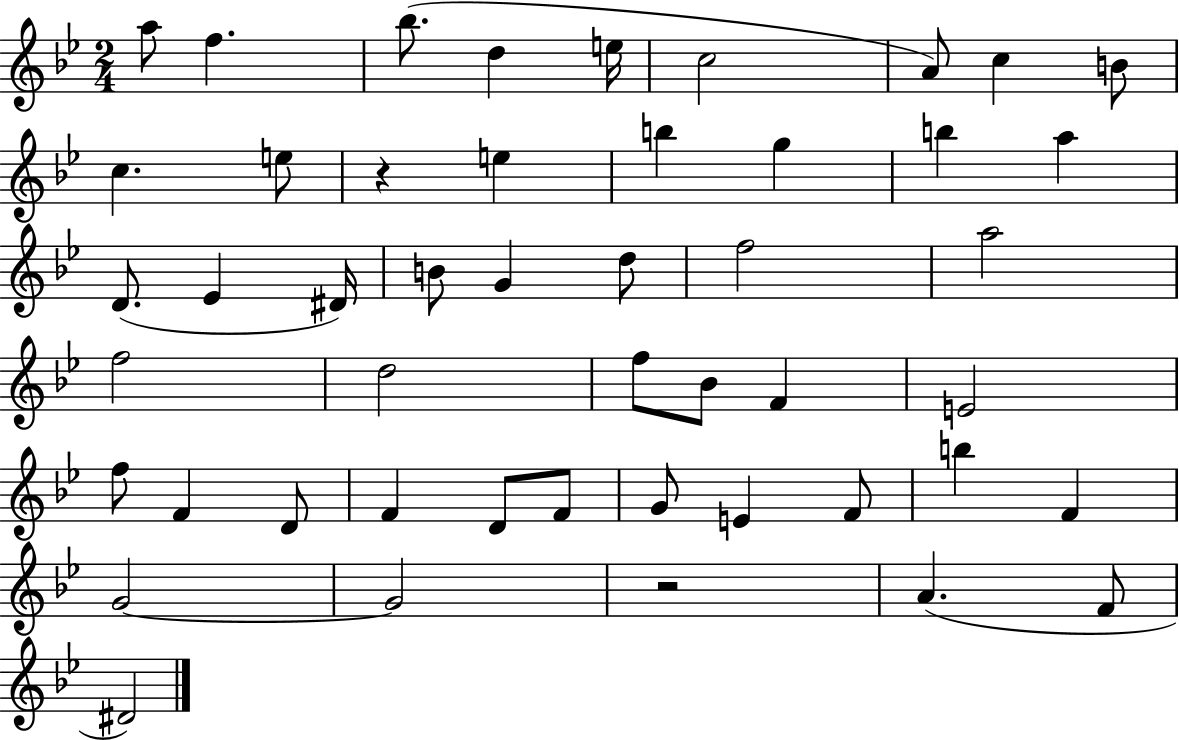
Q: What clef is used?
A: treble